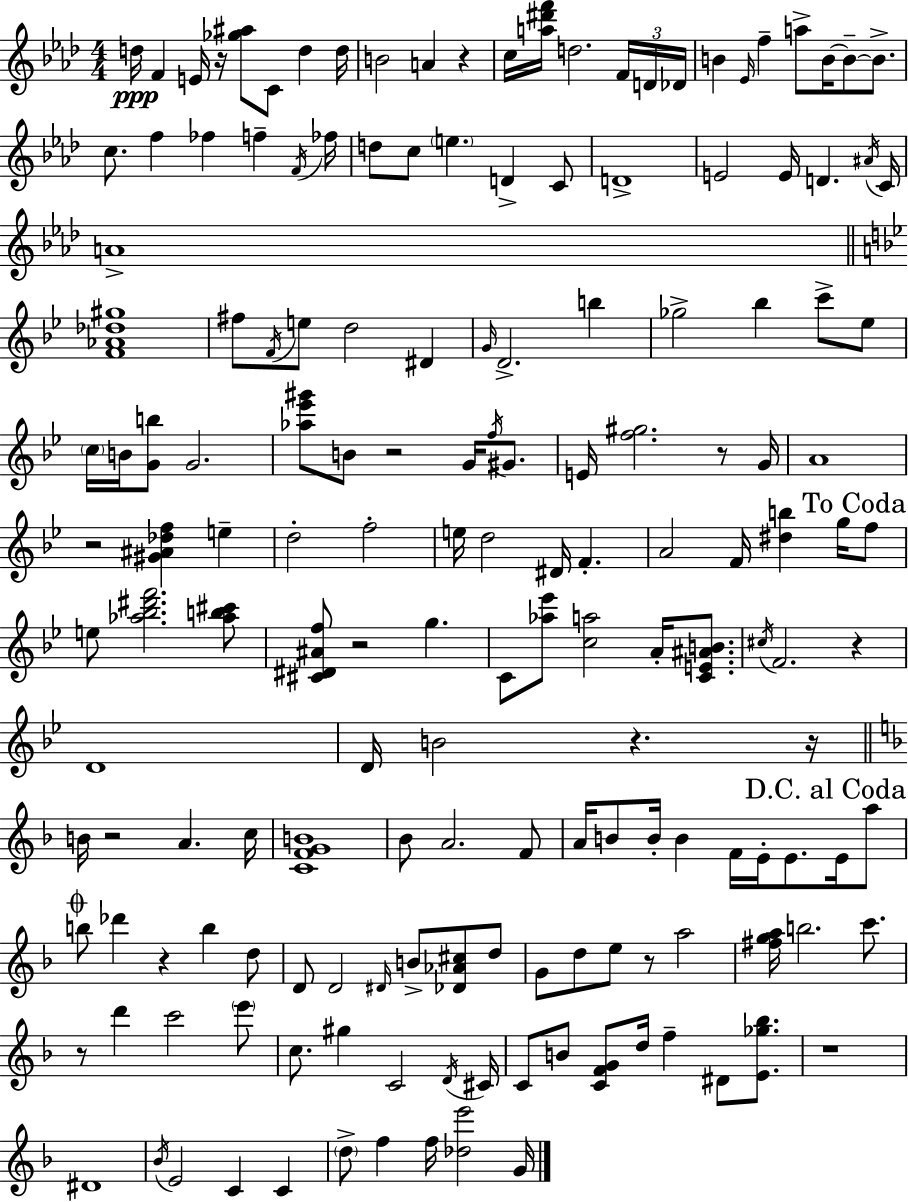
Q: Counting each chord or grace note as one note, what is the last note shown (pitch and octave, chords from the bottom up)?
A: G4